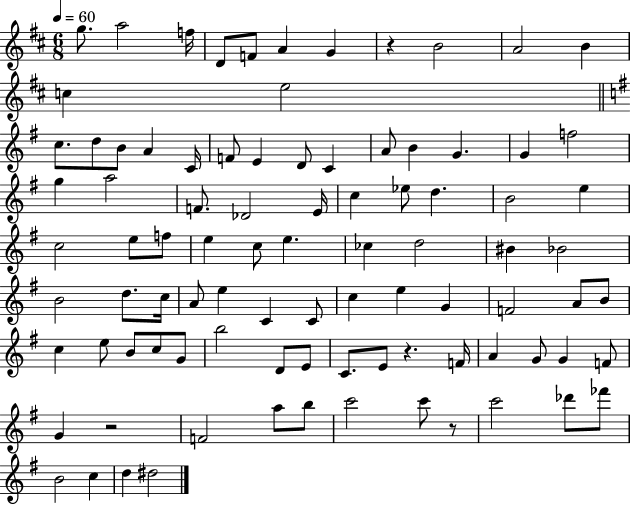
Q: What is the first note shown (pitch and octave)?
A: G5